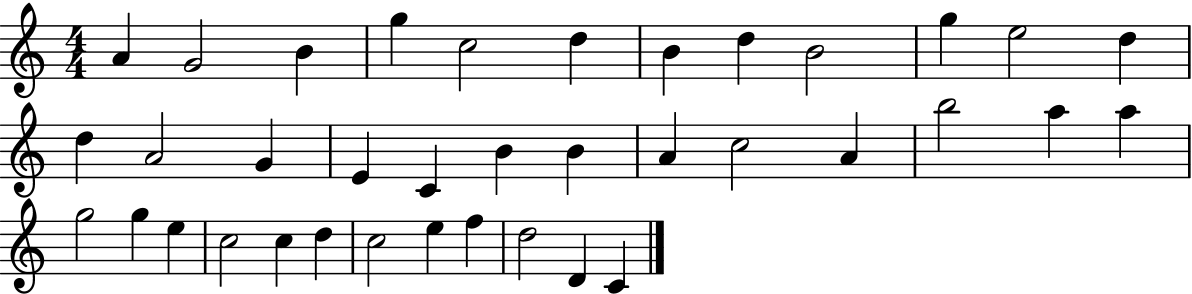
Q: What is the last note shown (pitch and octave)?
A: C4